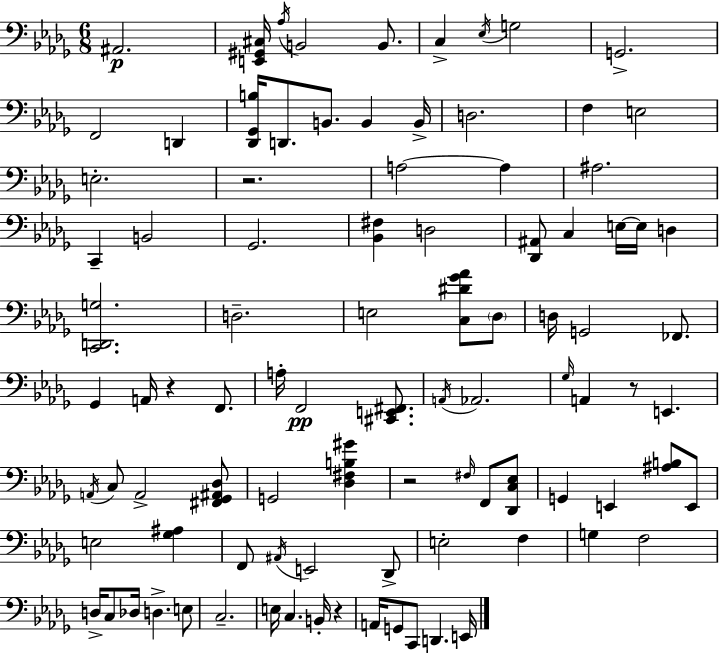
{
  \clef bass
  \numericTimeSignature
  \time 6/8
  \key bes \minor
  ais,2.\p | <e, gis, cis>16 \acciaccatura { aes16 } b,2 b,8. | c4-> \acciaccatura { ees16 } g2 | g,2.-> | \break f,2 d,4 | <des, ges, b>16 d,8. b,8. b,4 b,16-> | d2. | f4 e2 | \break e2.-. | r2. | a2~ a4 | ais2. | \break c,4-- b,2 | ges,2. | <bes, fis>4 d2 | <des, ais,>8 c4 e16~ e16 d4 | \break <c, d, g>2. | d2.-- | e2 <c dis' ges' aes'>8 \parenthesize des8 | d16 g,2 fes,8. | \break ges,4 a,16 r4 f,8. | a16-. f,2\pp <cis, e, fis,>8. | \acciaccatura { a,16 } aes,2. | \grace { ges16 } a,4 r8 e,4. | \break \acciaccatura { a,16 } c8 a,2-> <fis, ges, ais, des>8 | g,2 <des fis b gis'>4 | r2 \grace { fis16 } f,8 <des, c ees>8 | g,4 e,4 <ais b>8 e,8 | \break e2 <ges ais>4 | f,8 \acciaccatura { ais,16 } e,2 des,8-> | e2-. f4 | g4 f2 | \break d16-> c8 des16 d4.-> e8 | c2.-- | e16 c4. b,16-. r4 | a,16 g,8 c,8 d,4. e,16 | \break \bar "|."
}